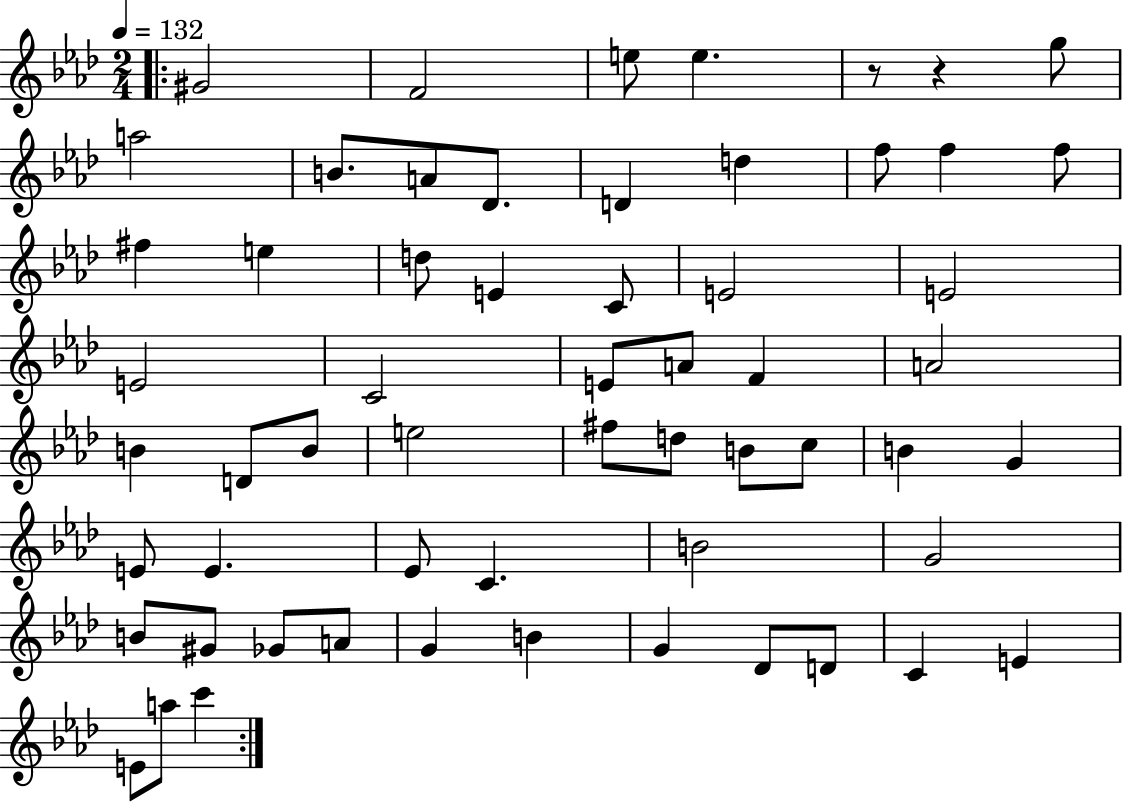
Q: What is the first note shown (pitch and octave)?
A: G#4